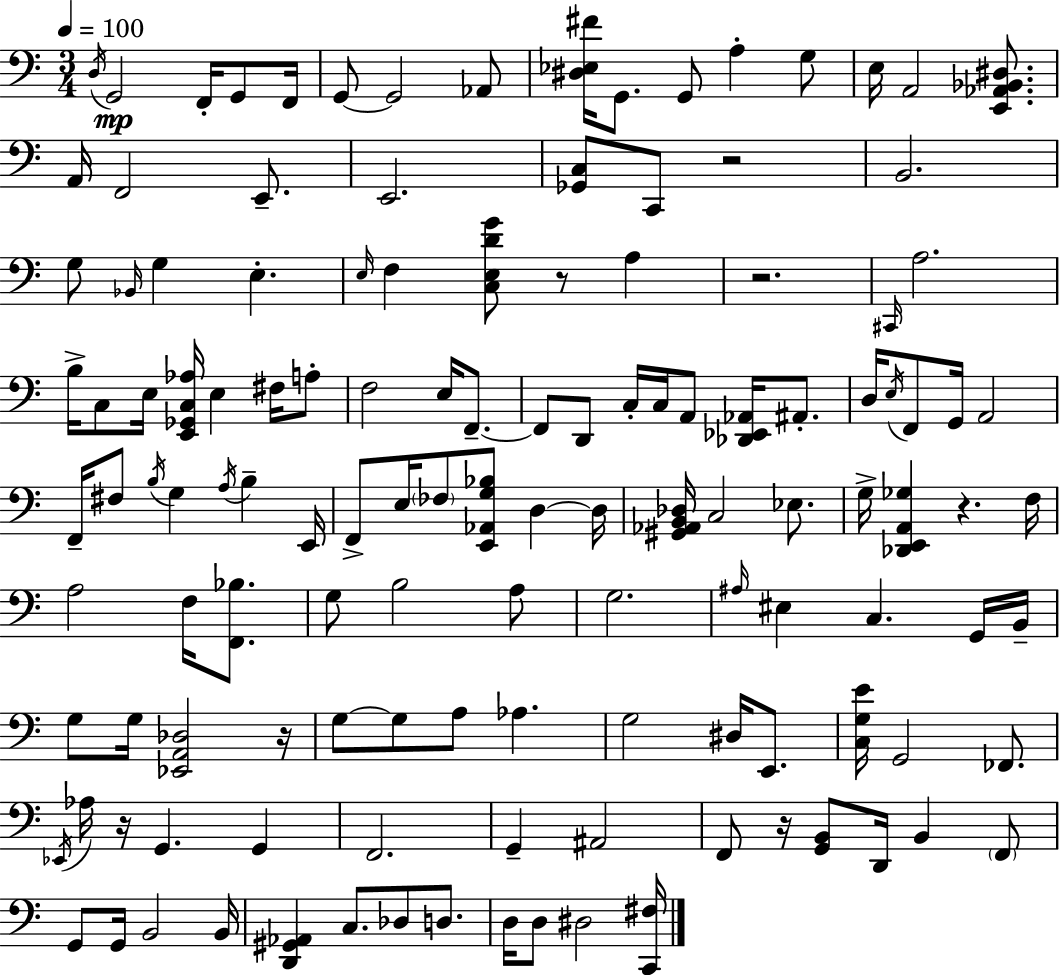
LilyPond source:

{
  \clef bass
  \numericTimeSignature
  \time 3/4
  \key c \major
  \tempo 4 = 100
  \acciaccatura { d16 }\mp g,2 f,16-. g,8 f,16 | g,8~ g,2 aes,8 | <dis ees fis'>16 g,8. g,8 a4-. g8 | e16 a,2 <e, aes, bes, dis>8. | \break a,16 f,2 e,8.-- | e,2. | <ges, c>8 c,8 r2 | b,2. | \break g8 \grace { bes,16 } g4 e4.-. | \grace { e16 } f4 <c e d' g'>8 r8 a4 | r2. | \grace { cis,16 } a2. | \break b16-> c8 e16 <e, ges, c aes>16 e4 fis16 a8-. | f2 e16 f,8.--~ | f,8 d,8 c16-. c16 a,8 <des, ees, aes,>16 ais,8.-. | d16 \acciaccatura { e16 } f,8 g,16 a,2 | \break f,16-- fis8 \acciaccatura { b16 } g4 \acciaccatura { a16 } b4-- e,16 | f,8-> e16 \parenthesize fes8 <e, aes, g bes>8 d4~ d16 | <gis, aes, b, des>16 c2 ees8. | g16-> <des, e, a, ges>4 r4. f16 | \break a2 f16 <f, bes>8. | g8 b2 a8 | g2. | \grace { ais16 } eis4 c4. g,16 b,16-- | \break g8 g16 <ees, a, des>2 r16 | g8~ g8 a8 aes4. | g2 dis16 e,8. | <c g e'>16 g,2 fes,8. | \break \acciaccatura { ees,16 } aes16 r16 g,4. g,4 | f,2. | g,4-- ais,2 | f,8 r16 <g, b,>8 d,16 b,4 \parenthesize f,8 | \break g,8 g,16 b,2 b,16 | <d, gis, aes,>4 c8. des8 d8. | d16 d8 dis2 <c, fis>16 | \bar "|."
}